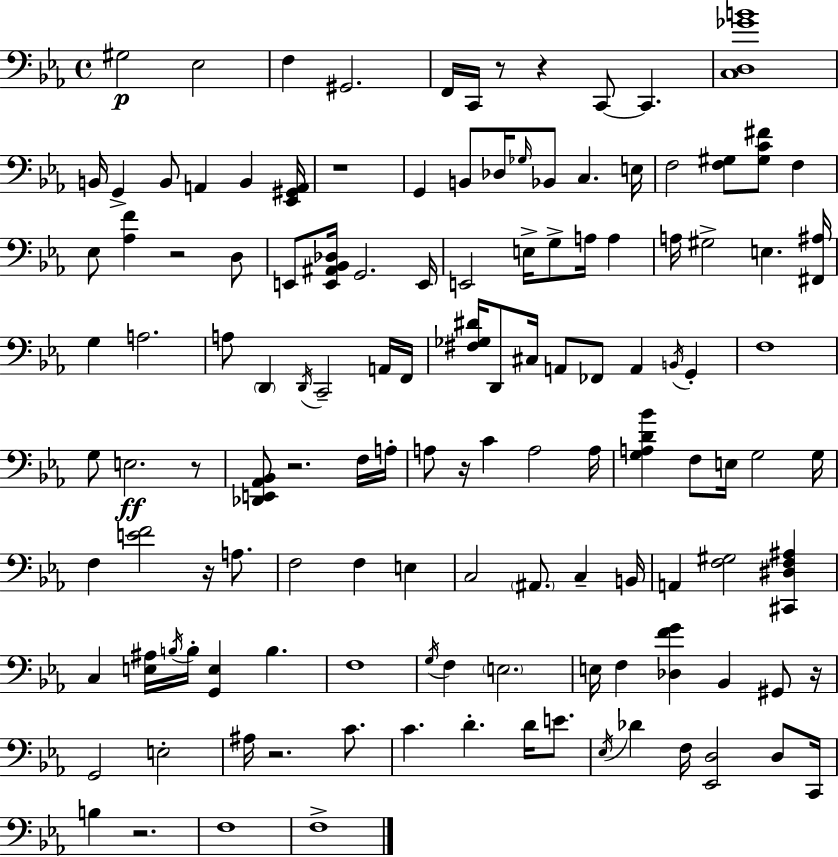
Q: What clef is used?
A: bass